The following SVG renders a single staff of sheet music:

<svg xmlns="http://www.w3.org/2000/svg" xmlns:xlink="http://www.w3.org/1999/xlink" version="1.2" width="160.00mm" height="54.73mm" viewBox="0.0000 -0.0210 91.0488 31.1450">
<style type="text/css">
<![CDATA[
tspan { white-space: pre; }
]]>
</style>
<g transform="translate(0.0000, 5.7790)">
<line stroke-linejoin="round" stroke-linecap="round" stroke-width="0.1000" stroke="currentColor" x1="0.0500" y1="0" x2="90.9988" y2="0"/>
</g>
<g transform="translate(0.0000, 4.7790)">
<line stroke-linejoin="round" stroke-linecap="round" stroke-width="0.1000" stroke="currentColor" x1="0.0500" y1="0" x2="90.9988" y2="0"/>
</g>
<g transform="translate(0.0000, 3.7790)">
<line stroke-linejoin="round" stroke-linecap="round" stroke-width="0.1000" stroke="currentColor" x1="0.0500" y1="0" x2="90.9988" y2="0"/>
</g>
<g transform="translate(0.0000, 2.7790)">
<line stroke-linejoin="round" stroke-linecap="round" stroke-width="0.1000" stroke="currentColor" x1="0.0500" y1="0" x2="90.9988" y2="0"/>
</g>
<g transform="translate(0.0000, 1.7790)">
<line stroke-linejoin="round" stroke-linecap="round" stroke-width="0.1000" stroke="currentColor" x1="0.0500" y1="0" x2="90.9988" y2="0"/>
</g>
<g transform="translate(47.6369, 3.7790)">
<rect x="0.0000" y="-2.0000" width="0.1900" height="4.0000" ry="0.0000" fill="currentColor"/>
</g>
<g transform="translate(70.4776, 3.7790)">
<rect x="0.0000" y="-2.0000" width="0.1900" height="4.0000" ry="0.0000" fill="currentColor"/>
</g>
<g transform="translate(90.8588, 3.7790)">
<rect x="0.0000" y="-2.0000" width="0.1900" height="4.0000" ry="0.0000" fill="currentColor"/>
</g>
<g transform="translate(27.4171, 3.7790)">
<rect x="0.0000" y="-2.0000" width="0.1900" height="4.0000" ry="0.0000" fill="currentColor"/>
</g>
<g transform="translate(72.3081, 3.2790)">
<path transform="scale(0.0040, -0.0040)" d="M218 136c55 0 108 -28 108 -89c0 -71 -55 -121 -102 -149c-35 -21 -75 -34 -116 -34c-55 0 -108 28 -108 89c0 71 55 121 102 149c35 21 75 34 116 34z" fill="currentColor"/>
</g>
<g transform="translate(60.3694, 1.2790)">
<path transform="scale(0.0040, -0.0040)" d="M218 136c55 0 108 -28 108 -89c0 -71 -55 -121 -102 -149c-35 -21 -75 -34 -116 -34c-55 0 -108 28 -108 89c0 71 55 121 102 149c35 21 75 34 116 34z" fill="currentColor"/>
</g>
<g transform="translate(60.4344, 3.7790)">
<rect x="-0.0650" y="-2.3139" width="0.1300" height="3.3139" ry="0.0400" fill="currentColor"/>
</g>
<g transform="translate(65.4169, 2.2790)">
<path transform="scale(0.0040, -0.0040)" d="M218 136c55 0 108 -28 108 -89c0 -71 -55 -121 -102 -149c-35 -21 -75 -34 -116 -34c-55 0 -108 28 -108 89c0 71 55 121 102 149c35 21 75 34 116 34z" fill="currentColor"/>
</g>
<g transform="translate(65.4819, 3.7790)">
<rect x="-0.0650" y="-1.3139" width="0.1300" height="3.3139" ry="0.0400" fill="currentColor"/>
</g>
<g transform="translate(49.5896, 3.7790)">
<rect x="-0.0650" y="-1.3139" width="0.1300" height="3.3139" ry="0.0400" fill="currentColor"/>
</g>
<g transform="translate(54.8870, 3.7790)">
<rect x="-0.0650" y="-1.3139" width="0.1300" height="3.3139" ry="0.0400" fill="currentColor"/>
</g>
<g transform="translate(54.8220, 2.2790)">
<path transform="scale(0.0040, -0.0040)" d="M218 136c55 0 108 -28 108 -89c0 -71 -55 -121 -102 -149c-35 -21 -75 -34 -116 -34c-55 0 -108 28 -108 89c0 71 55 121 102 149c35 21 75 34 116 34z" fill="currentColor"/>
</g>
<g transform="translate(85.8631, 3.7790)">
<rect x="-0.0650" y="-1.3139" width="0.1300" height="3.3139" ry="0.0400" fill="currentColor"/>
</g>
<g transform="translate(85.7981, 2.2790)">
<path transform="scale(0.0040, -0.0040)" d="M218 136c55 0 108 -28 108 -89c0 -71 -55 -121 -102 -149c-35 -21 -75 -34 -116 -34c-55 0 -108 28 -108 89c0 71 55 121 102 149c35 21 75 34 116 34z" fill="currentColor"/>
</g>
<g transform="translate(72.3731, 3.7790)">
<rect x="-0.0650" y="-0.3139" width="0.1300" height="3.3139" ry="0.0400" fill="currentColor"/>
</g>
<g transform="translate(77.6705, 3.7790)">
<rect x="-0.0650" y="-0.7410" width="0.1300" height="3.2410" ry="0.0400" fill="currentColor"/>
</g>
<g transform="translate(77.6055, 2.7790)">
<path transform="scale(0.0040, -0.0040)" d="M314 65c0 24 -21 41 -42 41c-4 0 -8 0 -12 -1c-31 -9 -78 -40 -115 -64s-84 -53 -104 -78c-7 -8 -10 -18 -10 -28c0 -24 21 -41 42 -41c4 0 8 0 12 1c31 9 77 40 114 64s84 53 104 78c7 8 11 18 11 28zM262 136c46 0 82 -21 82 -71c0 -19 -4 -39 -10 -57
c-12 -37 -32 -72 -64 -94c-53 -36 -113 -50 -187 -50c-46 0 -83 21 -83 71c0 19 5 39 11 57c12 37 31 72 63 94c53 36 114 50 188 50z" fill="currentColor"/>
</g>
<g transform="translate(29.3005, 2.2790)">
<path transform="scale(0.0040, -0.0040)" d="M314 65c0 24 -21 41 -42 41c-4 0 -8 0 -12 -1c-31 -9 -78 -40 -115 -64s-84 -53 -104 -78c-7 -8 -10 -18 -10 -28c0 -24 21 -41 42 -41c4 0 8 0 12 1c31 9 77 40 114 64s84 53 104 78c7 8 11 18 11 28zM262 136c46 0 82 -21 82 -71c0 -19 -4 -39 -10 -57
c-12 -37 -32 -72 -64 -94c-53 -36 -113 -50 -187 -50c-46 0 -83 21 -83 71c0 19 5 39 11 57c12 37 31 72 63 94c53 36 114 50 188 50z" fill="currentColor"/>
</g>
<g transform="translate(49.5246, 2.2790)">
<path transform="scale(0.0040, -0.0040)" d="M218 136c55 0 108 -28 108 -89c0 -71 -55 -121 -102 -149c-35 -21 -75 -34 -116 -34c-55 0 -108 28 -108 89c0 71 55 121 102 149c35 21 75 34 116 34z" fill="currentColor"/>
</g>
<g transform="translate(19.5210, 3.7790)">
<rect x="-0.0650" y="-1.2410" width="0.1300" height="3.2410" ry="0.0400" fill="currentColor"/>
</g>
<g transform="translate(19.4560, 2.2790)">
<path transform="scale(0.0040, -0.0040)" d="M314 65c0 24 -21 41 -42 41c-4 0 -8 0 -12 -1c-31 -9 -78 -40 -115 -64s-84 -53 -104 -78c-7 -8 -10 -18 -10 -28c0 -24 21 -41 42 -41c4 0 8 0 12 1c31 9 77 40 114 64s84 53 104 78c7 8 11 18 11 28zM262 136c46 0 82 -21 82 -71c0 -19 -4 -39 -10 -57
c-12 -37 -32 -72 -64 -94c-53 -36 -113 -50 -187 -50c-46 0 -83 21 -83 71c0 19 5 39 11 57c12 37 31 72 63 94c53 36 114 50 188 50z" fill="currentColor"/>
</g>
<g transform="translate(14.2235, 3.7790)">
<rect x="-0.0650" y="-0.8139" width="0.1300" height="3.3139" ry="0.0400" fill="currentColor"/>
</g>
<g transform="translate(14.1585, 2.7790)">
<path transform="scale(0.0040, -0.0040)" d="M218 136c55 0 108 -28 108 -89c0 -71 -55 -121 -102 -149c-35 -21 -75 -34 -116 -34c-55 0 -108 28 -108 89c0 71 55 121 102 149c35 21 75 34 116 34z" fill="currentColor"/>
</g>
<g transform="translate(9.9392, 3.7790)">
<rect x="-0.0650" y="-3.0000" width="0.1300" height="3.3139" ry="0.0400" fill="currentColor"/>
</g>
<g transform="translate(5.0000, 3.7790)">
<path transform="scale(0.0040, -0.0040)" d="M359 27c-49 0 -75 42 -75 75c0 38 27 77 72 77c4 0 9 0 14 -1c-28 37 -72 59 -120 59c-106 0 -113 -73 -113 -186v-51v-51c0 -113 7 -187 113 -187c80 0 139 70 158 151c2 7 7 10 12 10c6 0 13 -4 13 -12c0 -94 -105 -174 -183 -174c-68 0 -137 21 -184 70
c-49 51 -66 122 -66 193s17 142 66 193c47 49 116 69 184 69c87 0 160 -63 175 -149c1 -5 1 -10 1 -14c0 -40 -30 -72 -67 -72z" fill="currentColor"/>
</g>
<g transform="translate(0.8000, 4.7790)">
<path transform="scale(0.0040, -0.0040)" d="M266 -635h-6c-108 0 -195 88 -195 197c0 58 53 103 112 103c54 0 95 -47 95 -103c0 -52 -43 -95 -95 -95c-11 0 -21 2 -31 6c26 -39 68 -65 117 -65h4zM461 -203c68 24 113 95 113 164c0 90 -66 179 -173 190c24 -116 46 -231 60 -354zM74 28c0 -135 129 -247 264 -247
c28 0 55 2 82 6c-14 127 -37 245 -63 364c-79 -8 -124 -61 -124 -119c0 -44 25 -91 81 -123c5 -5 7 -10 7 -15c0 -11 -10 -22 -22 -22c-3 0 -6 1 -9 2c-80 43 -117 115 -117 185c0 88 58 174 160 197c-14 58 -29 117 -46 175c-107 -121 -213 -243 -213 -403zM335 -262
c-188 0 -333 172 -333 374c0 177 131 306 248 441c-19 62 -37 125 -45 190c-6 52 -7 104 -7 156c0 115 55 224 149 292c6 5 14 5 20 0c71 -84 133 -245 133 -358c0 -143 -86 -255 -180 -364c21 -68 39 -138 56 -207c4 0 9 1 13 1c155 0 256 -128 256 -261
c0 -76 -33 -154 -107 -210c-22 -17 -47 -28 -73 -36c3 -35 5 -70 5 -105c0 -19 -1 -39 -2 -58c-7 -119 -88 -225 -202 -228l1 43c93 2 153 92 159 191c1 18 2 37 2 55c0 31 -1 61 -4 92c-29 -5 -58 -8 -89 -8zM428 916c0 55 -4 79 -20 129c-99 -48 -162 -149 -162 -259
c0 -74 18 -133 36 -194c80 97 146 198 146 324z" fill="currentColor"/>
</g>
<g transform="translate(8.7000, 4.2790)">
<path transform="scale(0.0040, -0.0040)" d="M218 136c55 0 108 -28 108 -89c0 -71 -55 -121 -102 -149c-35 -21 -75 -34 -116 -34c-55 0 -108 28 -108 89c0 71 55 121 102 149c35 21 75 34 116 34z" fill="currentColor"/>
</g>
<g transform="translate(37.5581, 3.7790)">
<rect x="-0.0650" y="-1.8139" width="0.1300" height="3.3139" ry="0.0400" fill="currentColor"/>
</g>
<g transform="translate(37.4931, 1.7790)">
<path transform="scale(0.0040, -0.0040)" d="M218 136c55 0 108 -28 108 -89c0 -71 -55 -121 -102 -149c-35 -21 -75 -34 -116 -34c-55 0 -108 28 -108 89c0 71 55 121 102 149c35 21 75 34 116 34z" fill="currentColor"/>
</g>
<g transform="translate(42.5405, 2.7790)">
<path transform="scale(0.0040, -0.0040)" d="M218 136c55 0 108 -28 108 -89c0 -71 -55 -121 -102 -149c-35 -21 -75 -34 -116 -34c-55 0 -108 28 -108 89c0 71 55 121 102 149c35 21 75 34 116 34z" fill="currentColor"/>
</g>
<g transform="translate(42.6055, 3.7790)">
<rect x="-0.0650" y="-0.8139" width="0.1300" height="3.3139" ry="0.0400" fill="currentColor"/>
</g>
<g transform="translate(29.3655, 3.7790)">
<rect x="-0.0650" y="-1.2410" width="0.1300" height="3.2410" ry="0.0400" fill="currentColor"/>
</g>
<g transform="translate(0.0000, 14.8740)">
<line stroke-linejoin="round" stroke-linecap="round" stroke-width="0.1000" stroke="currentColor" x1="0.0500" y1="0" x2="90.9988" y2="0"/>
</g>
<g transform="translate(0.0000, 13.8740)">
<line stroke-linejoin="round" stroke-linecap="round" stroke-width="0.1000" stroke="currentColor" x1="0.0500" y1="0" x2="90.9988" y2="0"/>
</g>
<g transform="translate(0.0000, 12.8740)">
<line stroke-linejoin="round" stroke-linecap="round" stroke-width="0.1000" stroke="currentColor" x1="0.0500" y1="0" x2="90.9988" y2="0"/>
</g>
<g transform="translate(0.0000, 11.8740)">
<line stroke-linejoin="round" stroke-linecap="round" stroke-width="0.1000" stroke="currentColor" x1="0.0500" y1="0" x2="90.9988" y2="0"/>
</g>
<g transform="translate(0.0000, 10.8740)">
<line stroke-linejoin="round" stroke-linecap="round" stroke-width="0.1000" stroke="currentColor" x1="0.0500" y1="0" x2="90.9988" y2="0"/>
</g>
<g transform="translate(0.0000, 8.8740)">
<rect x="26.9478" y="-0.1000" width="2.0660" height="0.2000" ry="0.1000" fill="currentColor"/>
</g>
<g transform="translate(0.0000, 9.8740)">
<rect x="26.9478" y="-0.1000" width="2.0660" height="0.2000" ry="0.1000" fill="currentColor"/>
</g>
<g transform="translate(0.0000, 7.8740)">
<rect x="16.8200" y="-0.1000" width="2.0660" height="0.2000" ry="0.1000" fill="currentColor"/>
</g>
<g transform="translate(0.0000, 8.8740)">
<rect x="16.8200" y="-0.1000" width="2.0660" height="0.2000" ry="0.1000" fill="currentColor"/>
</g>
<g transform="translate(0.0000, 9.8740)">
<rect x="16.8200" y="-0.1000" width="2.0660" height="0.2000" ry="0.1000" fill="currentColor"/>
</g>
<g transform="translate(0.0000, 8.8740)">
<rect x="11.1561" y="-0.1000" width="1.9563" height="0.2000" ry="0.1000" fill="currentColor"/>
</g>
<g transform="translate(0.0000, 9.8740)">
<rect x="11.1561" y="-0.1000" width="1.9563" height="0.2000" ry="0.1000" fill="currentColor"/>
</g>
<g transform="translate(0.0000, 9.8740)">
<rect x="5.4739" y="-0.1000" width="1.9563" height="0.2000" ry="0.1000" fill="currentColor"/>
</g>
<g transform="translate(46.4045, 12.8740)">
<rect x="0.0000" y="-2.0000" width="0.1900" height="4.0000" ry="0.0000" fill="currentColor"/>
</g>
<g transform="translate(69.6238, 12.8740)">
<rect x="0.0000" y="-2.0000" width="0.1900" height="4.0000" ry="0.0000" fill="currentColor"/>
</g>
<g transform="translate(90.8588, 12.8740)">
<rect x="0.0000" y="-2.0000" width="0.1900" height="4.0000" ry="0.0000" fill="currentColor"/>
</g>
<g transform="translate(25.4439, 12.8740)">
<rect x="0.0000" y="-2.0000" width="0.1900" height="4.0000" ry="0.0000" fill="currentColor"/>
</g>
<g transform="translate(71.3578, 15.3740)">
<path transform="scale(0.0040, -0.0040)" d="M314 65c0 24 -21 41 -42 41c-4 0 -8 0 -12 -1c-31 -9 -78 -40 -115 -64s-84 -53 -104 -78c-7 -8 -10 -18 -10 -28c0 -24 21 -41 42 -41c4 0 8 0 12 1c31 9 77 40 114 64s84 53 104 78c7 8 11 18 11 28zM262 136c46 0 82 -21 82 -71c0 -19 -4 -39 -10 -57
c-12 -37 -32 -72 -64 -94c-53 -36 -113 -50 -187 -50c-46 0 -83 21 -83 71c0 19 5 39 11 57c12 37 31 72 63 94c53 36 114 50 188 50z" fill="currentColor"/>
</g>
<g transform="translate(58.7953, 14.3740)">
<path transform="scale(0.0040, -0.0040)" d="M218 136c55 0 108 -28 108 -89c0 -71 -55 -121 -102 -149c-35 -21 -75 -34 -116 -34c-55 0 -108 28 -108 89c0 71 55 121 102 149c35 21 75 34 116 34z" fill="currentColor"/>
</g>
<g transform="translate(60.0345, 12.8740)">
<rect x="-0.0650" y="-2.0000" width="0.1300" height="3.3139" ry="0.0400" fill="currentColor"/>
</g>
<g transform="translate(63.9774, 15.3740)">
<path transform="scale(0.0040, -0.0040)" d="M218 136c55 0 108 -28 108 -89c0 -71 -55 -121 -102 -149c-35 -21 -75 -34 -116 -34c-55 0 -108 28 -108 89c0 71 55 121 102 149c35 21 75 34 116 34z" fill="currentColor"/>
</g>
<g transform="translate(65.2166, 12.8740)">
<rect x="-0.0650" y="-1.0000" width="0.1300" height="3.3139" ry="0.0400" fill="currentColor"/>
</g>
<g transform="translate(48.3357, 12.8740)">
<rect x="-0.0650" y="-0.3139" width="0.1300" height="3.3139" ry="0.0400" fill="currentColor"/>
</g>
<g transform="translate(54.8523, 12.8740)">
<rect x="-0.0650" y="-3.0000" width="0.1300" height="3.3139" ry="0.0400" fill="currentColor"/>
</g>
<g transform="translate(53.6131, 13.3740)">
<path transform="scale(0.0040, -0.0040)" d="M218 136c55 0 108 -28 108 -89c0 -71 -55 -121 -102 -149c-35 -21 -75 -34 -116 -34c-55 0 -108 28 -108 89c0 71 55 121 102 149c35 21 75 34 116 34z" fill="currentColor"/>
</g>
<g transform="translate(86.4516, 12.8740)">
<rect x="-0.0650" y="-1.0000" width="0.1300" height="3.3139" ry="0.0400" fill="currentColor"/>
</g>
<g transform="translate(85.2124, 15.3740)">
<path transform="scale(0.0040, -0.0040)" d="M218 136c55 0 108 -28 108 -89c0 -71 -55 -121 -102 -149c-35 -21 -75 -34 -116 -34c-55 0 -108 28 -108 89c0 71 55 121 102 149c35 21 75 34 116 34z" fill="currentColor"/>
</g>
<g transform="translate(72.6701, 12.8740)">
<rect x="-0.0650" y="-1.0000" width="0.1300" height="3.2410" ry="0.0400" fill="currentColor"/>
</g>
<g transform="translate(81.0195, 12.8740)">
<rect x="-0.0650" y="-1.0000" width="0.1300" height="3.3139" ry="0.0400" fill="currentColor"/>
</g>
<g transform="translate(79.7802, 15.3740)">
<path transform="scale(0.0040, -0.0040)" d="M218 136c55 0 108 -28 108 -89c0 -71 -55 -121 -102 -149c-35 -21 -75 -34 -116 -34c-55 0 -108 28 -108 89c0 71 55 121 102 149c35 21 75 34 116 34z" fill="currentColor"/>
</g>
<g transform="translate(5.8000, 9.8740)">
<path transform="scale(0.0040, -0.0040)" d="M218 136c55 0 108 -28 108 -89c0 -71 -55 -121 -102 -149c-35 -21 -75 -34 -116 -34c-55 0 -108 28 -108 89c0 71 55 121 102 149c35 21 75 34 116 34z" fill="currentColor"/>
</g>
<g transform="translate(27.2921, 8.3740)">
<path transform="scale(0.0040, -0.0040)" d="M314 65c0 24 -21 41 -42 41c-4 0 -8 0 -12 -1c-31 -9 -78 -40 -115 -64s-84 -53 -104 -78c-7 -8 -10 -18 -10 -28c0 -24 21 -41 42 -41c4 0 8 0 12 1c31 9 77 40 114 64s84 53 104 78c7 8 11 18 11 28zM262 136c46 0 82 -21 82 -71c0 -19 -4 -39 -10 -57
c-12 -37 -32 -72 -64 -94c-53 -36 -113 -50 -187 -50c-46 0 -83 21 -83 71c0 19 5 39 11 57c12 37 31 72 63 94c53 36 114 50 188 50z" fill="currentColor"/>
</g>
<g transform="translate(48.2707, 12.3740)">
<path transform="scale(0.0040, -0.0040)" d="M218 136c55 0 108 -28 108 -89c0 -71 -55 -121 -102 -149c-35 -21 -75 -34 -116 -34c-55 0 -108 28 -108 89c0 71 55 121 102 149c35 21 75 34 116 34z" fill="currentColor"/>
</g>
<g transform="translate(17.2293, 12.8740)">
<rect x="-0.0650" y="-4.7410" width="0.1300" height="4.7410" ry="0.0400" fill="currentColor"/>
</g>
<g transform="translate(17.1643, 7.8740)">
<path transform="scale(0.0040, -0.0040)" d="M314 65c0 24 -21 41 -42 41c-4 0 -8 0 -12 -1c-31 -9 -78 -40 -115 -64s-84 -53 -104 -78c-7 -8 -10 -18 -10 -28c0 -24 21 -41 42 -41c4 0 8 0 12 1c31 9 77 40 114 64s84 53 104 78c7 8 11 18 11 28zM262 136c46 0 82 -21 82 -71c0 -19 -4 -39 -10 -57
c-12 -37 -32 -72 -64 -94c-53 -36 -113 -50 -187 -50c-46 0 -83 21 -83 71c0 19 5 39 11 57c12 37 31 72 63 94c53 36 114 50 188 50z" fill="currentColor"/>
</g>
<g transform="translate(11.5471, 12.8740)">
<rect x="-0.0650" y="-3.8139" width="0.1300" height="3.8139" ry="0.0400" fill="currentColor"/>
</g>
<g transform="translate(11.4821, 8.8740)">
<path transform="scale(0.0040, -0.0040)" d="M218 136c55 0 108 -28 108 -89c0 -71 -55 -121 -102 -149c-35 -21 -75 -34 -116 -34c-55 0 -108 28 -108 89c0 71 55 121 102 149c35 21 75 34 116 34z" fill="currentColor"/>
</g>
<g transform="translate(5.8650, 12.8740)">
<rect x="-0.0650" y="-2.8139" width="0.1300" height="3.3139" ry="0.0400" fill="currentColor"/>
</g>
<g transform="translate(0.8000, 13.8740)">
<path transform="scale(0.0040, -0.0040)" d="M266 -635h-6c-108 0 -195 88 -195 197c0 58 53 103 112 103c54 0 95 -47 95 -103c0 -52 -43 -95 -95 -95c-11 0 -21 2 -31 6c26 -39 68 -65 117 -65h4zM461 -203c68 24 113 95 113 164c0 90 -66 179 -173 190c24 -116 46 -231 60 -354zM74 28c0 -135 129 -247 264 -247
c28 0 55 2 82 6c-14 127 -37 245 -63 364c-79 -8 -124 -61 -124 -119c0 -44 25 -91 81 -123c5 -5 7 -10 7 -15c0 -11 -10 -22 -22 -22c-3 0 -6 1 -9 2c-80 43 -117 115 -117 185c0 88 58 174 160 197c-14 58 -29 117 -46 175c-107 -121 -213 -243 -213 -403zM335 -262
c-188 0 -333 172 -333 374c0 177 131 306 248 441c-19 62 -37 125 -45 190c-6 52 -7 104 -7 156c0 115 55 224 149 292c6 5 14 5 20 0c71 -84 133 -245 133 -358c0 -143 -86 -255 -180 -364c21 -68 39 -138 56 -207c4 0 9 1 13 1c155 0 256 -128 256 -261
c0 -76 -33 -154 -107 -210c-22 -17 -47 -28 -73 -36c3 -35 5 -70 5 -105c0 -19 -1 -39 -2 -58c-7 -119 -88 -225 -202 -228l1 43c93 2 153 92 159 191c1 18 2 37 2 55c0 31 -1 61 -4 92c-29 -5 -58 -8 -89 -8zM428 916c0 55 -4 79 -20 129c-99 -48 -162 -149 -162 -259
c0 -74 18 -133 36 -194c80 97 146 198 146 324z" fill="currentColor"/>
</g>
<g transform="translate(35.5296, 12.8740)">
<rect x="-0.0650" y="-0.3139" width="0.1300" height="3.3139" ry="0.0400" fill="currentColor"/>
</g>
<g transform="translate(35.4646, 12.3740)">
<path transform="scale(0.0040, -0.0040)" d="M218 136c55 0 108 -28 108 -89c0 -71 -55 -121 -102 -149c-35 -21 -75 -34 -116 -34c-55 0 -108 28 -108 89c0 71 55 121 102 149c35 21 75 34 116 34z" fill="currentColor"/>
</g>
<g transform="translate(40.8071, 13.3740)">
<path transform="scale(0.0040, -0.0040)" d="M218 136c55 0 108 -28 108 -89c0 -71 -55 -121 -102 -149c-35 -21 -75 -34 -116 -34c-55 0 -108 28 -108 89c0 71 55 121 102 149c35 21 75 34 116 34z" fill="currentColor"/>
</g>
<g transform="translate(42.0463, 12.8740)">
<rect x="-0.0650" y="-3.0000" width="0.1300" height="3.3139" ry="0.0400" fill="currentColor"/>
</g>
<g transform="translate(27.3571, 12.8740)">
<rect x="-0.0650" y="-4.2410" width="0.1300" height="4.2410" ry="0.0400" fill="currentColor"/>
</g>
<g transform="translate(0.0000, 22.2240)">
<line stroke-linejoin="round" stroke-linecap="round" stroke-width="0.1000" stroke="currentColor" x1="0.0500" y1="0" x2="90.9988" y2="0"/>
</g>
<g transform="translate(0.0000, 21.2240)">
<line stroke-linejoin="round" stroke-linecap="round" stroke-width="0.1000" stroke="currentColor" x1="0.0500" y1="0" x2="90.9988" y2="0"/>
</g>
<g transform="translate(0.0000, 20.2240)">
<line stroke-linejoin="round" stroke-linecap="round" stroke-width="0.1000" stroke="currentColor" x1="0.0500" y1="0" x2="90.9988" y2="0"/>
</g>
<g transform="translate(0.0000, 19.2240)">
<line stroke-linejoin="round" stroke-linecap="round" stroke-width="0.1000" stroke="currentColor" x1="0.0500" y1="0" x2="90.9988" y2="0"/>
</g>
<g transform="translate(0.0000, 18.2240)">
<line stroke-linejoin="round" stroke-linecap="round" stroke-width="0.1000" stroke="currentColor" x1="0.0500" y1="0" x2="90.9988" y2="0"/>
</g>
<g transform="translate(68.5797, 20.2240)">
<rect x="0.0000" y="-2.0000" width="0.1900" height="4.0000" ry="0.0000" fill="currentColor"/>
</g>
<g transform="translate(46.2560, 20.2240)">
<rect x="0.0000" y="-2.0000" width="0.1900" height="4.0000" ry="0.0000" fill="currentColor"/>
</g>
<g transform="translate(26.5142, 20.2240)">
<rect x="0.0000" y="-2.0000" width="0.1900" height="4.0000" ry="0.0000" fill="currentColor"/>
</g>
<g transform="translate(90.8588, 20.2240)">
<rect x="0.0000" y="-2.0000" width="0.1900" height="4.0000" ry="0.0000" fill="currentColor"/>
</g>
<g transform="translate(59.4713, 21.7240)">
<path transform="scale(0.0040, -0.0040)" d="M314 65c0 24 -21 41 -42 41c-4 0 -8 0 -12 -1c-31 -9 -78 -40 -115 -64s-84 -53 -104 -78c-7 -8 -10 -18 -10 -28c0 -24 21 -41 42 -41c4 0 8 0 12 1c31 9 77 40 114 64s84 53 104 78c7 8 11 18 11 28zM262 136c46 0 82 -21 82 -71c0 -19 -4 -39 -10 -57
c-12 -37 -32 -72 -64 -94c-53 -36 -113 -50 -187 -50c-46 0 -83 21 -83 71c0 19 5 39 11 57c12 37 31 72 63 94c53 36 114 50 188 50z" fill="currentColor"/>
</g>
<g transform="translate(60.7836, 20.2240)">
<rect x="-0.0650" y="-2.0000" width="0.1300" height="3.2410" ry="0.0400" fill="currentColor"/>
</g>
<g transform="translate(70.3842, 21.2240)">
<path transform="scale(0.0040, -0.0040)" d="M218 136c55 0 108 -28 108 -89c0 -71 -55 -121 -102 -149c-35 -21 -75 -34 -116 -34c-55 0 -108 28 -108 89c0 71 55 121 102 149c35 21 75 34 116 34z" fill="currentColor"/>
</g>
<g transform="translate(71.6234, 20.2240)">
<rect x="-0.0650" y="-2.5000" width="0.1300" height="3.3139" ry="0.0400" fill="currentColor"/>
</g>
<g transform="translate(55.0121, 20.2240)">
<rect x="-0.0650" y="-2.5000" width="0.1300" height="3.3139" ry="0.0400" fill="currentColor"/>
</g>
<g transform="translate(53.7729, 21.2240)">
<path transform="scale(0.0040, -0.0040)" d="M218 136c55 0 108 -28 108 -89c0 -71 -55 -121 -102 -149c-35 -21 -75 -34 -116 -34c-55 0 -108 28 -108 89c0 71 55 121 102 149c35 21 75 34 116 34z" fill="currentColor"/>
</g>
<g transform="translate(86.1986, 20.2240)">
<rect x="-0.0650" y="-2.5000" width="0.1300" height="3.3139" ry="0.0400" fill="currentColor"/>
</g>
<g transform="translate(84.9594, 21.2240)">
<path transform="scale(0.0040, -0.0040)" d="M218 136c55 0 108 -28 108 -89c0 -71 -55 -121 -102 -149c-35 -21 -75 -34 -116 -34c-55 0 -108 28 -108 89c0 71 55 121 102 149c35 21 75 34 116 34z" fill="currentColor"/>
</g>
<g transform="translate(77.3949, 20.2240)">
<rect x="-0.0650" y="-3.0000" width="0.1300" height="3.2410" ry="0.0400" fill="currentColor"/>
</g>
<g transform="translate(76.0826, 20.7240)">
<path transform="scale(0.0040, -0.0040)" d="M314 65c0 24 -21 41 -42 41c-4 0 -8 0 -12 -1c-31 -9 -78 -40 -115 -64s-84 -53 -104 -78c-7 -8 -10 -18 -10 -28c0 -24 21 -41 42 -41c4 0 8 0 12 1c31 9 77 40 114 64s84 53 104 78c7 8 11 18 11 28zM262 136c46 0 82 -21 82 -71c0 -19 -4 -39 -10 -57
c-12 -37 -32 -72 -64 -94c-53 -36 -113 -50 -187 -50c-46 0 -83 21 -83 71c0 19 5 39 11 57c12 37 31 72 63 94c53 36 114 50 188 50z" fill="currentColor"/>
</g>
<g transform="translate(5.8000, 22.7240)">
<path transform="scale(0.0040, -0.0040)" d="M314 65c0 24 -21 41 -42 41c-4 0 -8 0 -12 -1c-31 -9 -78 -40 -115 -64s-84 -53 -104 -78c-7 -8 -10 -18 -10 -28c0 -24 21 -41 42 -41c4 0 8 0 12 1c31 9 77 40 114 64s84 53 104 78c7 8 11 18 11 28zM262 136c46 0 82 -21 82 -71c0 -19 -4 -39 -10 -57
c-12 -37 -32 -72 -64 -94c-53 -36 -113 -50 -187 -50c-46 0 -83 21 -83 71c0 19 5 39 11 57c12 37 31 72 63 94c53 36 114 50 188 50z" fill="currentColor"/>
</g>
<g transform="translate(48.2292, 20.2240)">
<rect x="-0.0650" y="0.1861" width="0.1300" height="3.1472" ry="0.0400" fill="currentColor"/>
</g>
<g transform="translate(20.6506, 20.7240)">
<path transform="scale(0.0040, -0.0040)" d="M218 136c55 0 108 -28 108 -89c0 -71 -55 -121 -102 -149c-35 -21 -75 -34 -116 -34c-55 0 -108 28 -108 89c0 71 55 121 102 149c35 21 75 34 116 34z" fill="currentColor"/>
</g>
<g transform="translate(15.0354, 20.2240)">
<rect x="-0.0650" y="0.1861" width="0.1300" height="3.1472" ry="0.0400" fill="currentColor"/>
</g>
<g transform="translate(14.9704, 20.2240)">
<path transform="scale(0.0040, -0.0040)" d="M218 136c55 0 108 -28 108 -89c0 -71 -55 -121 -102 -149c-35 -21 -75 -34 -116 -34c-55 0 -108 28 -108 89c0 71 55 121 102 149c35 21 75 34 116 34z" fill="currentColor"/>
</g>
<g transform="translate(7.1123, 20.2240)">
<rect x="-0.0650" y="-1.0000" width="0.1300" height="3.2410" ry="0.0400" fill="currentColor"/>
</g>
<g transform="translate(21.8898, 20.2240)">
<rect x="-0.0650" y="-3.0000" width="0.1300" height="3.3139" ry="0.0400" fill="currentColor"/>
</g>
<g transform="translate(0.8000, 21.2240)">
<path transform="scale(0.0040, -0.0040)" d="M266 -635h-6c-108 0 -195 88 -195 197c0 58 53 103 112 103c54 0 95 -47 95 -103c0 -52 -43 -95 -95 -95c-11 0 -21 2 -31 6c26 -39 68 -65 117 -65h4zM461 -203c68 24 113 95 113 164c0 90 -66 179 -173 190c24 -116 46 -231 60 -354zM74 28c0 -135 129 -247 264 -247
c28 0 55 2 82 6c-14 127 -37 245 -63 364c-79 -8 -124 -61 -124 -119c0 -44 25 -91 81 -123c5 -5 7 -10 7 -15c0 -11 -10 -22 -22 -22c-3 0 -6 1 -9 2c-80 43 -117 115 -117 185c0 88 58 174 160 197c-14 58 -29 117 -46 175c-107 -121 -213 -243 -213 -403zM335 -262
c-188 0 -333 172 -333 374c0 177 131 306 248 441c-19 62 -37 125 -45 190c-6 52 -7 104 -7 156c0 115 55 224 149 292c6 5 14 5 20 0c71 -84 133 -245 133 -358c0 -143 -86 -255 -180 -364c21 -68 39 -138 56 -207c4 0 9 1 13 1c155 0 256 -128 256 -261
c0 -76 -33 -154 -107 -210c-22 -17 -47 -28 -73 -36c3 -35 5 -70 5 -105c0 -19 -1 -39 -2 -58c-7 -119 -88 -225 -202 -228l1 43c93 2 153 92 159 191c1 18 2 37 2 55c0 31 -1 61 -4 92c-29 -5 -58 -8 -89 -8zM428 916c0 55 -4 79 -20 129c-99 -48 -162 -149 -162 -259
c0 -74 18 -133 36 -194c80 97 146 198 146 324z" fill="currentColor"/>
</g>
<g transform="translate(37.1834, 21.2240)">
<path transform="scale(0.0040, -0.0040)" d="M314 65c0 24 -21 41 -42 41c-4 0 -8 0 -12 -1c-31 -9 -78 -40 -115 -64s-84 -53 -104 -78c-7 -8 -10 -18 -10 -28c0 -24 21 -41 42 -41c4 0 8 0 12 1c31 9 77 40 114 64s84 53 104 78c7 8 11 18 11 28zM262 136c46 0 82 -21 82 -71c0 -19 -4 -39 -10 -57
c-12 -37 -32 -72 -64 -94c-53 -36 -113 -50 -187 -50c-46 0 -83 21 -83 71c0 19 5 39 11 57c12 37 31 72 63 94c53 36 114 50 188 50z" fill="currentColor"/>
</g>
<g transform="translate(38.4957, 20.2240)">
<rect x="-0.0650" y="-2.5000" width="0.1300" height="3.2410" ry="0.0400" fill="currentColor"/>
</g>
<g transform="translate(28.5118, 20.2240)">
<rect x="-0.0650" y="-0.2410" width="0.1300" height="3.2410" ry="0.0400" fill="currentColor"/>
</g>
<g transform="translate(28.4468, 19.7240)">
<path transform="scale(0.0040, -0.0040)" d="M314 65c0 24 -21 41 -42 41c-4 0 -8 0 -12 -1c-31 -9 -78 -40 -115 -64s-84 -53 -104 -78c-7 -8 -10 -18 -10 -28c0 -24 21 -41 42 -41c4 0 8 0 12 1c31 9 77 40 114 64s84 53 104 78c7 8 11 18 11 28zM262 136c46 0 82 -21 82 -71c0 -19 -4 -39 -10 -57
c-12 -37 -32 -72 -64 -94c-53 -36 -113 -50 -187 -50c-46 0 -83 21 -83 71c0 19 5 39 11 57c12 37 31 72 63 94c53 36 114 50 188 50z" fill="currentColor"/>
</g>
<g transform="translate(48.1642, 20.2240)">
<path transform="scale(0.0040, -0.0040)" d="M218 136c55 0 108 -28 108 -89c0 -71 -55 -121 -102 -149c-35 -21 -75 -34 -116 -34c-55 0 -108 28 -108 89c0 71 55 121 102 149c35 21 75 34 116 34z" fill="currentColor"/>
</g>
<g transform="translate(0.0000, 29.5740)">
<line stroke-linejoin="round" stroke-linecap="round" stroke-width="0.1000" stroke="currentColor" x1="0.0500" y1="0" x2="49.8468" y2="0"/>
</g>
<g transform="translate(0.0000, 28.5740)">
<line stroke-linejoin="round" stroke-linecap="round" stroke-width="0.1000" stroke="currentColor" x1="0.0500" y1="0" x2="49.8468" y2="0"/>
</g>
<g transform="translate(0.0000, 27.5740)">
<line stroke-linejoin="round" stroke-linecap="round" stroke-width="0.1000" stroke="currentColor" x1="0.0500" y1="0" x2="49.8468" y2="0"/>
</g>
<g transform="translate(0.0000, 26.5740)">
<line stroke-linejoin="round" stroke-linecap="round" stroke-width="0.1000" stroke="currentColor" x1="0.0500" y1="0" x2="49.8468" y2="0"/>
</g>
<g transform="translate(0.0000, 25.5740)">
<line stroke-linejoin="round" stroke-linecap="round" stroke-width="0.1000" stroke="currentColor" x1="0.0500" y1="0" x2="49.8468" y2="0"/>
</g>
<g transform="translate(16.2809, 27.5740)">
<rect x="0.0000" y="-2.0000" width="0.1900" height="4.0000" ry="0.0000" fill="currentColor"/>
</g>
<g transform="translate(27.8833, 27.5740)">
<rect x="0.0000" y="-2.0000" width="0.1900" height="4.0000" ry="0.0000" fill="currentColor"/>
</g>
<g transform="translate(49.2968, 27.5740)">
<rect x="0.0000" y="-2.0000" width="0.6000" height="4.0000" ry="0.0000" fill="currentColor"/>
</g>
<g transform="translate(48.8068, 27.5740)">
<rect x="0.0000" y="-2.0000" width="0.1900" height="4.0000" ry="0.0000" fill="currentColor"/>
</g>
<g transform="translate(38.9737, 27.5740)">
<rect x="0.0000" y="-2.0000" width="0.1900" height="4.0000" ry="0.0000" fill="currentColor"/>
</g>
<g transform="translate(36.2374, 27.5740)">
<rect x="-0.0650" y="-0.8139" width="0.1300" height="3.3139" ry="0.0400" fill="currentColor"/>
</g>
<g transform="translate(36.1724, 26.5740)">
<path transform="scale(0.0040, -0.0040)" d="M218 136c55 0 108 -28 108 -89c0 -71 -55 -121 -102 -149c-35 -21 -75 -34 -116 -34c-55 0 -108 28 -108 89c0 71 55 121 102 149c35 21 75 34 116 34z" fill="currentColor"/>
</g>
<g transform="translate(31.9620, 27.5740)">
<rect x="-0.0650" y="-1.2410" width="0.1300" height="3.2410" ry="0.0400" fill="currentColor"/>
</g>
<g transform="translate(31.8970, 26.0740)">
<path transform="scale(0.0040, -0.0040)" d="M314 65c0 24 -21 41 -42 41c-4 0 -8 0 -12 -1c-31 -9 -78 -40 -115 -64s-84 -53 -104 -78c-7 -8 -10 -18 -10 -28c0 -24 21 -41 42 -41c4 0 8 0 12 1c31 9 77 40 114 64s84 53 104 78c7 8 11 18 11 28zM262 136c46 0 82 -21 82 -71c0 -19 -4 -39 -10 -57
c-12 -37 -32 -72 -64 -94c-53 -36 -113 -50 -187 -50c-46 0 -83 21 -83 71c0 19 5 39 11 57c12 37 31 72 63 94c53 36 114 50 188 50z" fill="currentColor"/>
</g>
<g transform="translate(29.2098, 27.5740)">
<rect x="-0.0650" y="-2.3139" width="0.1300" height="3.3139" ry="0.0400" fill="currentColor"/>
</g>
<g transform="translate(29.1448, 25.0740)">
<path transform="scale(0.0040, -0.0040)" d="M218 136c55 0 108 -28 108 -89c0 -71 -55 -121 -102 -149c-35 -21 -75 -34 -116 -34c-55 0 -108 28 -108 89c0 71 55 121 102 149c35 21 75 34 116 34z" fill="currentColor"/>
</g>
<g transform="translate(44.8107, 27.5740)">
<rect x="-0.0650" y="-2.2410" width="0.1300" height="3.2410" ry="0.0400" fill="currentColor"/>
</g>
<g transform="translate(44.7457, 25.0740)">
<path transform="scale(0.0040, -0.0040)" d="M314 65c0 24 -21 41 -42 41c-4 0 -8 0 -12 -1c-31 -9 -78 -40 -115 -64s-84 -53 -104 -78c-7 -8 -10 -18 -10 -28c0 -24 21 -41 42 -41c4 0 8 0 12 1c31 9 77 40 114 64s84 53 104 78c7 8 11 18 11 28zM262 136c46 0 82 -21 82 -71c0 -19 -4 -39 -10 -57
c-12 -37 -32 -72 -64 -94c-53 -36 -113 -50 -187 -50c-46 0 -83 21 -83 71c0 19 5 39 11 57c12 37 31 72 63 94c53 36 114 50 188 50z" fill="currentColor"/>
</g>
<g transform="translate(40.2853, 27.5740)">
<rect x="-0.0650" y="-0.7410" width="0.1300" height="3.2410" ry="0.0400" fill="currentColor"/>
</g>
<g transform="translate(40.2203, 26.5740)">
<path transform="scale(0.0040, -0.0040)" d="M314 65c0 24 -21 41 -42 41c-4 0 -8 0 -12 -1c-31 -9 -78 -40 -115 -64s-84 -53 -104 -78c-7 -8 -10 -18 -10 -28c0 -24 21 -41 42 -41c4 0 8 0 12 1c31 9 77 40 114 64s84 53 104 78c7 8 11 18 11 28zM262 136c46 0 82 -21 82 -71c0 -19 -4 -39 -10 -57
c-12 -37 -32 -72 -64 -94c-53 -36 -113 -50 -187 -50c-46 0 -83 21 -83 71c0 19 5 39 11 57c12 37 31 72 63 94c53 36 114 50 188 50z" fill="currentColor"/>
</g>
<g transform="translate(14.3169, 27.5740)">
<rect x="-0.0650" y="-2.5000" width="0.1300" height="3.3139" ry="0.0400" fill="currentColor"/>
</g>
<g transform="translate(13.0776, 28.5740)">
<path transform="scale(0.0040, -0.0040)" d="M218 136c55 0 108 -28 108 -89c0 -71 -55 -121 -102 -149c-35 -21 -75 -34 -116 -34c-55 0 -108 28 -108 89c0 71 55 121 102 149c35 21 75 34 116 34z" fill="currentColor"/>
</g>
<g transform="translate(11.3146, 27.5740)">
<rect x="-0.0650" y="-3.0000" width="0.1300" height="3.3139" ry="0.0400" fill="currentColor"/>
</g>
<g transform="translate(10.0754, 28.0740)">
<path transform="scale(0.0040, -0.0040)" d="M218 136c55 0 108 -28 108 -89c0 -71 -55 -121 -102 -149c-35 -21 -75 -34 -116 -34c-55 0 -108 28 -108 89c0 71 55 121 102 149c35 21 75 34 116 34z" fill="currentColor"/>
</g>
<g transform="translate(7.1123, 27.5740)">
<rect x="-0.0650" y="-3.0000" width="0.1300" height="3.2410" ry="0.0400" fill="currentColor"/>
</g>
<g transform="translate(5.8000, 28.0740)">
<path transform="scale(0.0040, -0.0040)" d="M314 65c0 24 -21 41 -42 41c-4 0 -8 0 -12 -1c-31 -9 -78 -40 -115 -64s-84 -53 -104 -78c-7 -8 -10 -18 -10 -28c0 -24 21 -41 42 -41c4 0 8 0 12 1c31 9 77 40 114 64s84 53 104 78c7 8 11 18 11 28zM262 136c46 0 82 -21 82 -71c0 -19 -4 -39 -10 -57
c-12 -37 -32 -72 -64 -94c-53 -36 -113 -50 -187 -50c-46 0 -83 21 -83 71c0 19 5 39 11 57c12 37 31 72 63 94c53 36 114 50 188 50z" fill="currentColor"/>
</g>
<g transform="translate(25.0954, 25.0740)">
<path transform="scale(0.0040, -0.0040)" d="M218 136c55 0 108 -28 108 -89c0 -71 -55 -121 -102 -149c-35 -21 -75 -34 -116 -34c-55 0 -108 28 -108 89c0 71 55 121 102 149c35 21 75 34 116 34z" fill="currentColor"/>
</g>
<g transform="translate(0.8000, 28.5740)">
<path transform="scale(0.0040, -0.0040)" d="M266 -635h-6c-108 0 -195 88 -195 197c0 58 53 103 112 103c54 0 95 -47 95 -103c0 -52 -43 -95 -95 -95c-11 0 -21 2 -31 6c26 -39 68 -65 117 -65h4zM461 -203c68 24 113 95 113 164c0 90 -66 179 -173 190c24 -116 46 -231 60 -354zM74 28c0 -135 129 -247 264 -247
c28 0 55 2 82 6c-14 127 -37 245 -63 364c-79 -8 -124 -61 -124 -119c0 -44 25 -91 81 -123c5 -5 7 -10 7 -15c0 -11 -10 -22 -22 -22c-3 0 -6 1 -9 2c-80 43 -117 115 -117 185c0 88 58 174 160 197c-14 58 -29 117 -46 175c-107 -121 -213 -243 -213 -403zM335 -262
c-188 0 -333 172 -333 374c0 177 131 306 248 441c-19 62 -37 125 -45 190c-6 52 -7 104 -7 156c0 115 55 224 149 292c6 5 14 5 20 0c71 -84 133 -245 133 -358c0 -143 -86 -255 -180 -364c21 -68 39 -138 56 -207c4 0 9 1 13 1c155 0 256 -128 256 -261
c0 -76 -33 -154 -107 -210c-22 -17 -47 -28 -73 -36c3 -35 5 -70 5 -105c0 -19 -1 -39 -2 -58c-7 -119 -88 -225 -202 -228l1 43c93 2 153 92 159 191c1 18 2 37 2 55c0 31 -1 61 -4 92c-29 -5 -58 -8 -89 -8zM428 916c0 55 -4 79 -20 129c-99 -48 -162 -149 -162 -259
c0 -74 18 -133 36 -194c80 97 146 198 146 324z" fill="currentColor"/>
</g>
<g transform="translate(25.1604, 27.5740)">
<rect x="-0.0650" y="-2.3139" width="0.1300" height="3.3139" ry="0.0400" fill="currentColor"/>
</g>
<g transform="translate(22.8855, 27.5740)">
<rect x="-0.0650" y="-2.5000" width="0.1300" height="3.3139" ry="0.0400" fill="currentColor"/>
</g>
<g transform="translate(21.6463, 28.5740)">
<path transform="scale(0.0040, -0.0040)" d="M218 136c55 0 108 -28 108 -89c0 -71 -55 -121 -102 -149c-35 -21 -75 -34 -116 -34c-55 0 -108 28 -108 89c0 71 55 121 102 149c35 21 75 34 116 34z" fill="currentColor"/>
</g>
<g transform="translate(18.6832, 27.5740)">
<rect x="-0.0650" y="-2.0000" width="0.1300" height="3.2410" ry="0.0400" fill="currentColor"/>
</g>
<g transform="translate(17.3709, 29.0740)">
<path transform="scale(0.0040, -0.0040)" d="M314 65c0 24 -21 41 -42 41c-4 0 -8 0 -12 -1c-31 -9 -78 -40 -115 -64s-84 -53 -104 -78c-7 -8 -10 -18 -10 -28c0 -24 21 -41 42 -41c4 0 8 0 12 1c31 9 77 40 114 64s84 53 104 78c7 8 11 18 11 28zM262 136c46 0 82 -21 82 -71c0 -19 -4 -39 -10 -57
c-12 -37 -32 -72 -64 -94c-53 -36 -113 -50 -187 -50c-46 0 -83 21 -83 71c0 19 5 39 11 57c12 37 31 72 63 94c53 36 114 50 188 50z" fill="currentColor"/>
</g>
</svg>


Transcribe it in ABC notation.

X:1
T:
M:C
L:1/8
K:C
A2 d2 e4 | e4 f2 d2 | e2 e2 g2 e2 | c2 d4 e2 |
a2 c'2 e'4 | d'4 c2 A2 | c2 A2 F2 D2 | D4 D2 D2 |
D4 B2 A2 | c4 G4 | B2 G2 F4 | G2 A4 G2 |
A4 A2 G2 | F4 G2 g2 | g2 e4 d2 | d4 g4 |]